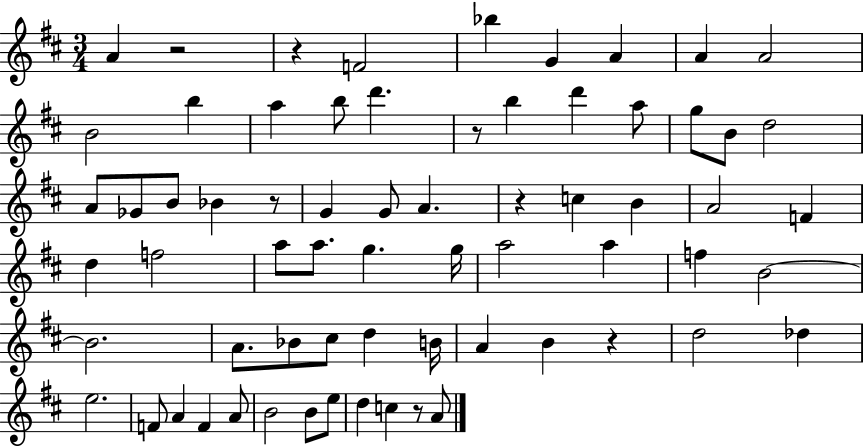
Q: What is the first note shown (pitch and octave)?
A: A4